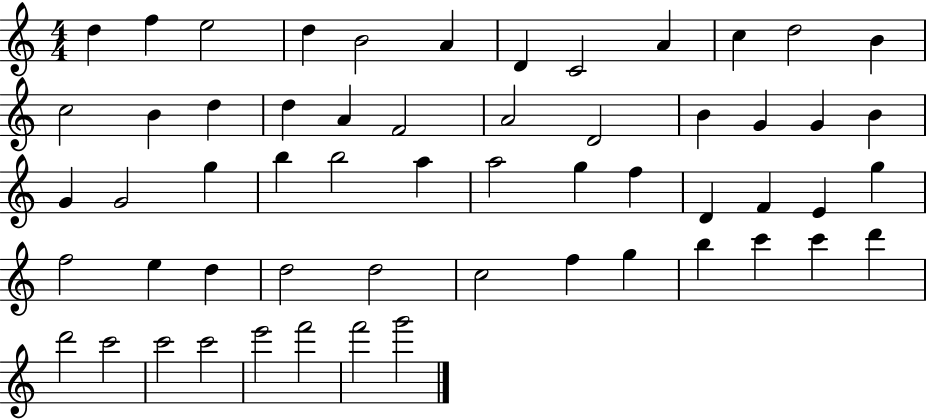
{
  \clef treble
  \numericTimeSignature
  \time 4/4
  \key c \major
  d''4 f''4 e''2 | d''4 b'2 a'4 | d'4 c'2 a'4 | c''4 d''2 b'4 | \break c''2 b'4 d''4 | d''4 a'4 f'2 | a'2 d'2 | b'4 g'4 g'4 b'4 | \break g'4 g'2 g''4 | b''4 b''2 a''4 | a''2 g''4 f''4 | d'4 f'4 e'4 g''4 | \break f''2 e''4 d''4 | d''2 d''2 | c''2 f''4 g''4 | b''4 c'''4 c'''4 d'''4 | \break d'''2 c'''2 | c'''2 c'''2 | e'''2 f'''2 | f'''2 g'''2 | \break \bar "|."
}